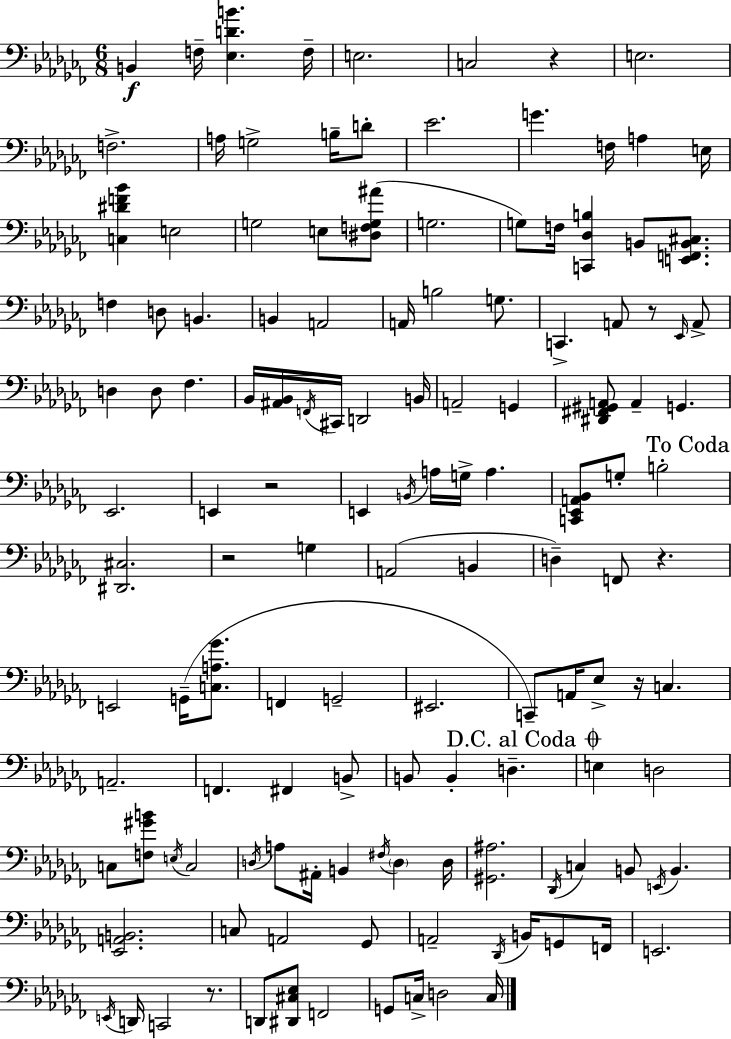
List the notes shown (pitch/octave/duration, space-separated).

B2/q F3/s [Eb3,D4,B4]/q. F3/s E3/h. C3/h R/q E3/h. F3/h. A3/s G3/h B3/s D4/e Eb4/h. G4/q. F3/s A3/q E3/s [C3,D#4,F4,Bb4]/q E3/h G3/h E3/e [D#3,F3,G3,A#4]/e G3/h. G3/e F3/s [C2,Db3,B3]/q B2/e [E2,F2,B2,C#3]/e. F3/q D3/e B2/q. B2/q A2/h A2/s B3/h G3/e. C2/q. A2/e R/e {Eb2/s} A2/e D3/q D3/e Fb3/q. Bb2/s [A#2,Bb2]/s {F2/s} C#2/s D2/h B2/s A2/h G2/q [D#2,F#2,G#2,A2]/e A2/q G2/q. Eb2/h. E2/q R/h E2/q {B2/s} A3/s G3/s A3/q. [C2,Eb2,A2,Bb2]/e G3/e B3/h [D#2,C#3]/h. R/h G3/q A2/h B2/q D3/q F2/e R/q. E2/h G2/s [C3,A3,Gb4]/e. F2/q G2/h E#2/h. C2/e A2/s Eb3/e R/s C3/q. A2/h. F2/q. F#2/q B2/e B2/e B2/q D3/q. E3/q D3/h C3/e [F3,G#4,B4]/e {E3/s} C3/h {D3/s} A3/e A#2/s B2/q {F#3/s} D3/q D3/s [G#2,A#3]/h. {Db2/s} C3/q B2/e {E2/s} B2/q. [Eb2,A2,B2]/h. C3/e A2/h Gb2/e A2/h {Db2/s} B2/s G2/e F2/s E2/h. {E2/s} D2/s C2/h R/e. D2/e [D#2,C#3,Eb3]/e F2/h G2/e C3/s D3/h C3/s